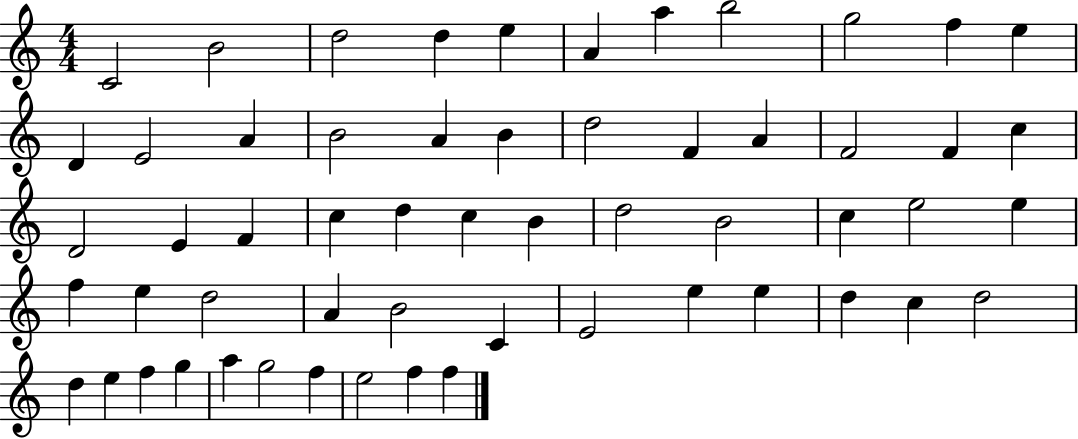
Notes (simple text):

C4/h B4/h D5/h D5/q E5/q A4/q A5/q B5/h G5/h F5/q E5/q D4/q E4/h A4/q B4/h A4/q B4/q D5/h F4/q A4/q F4/h F4/q C5/q D4/h E4/q F4/q C5/q D5/q C5/q B4/q D5/h B4/h C5/q E5/h E5/q F5/q E5/q D5/h A4/q B4/h C4/q E4/h E5/q E5/q D5/q C5/q D5/h D5/q E5/q F5/q G5/q A5/q G5/h F5/q E5/h F5/q F5/q